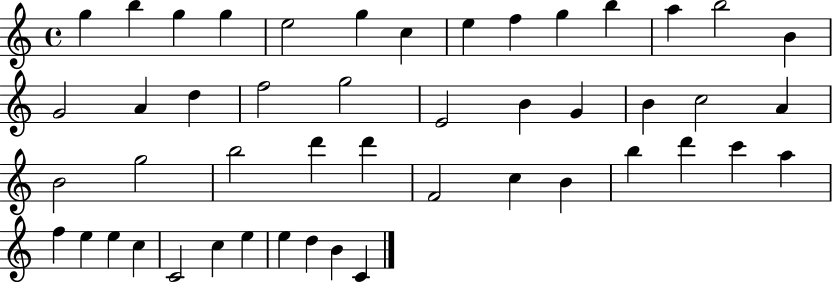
{
  \clef treble
  \time 4/4
  \defaultTimeSignature
  \key c \major
  g''4 b''4 g''4 g''4 | e''2 g''4 c''4 | e''4 f''4 g''4 b''4 | a''4 b''2 b'4 | \break g'2 a'4 d''4 | f''2 g''2 | e'2 b'4 g'4 | b'4 c''2 a'4 | \break b'2 g''2 | b''2 d'''4 d'''4 | f'2 c''4 b'4 | b''4 d'''4 c'''4 a''4 | \break f''4 e''4 e''4 c''4 | c'2 c''4 e''4 | e''4 d''4 b'4 c'4 | \bar "|."
}